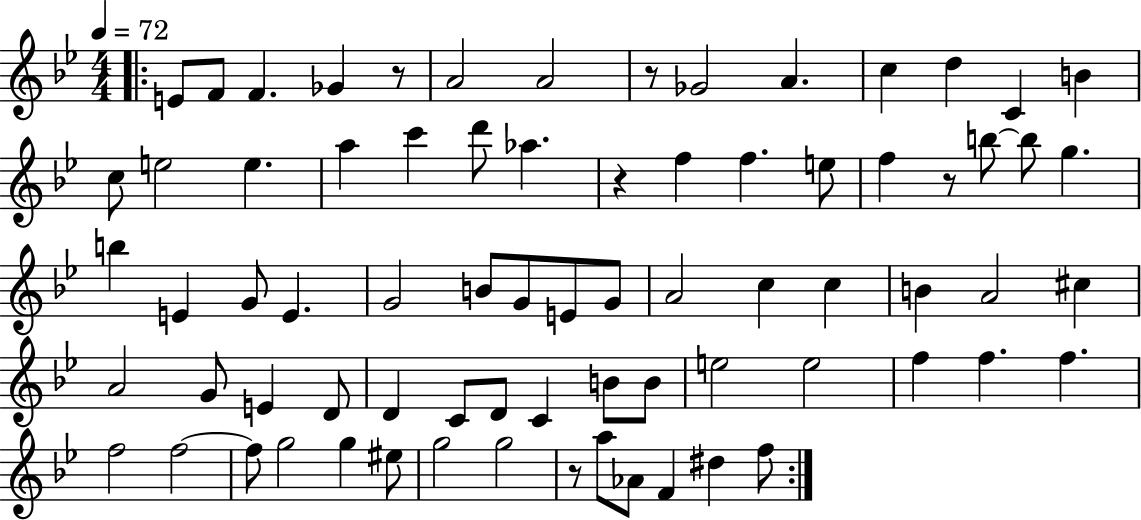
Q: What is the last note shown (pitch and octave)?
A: F5